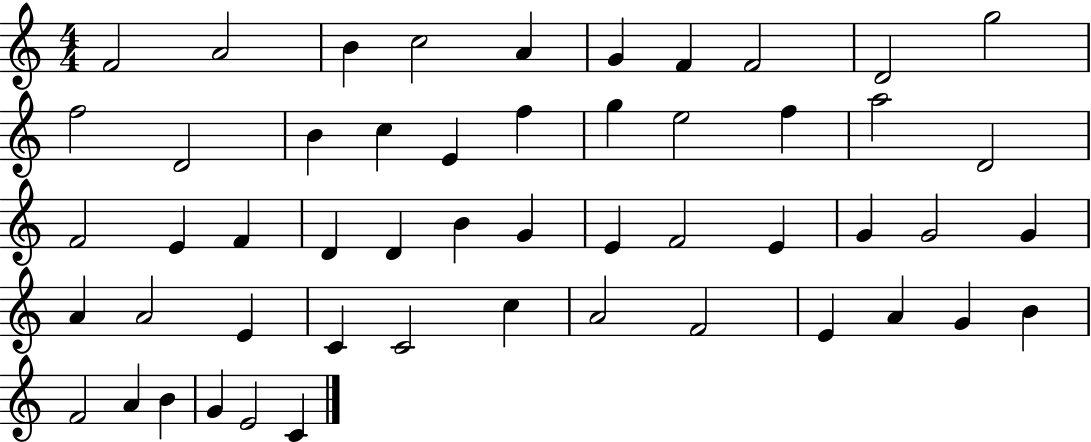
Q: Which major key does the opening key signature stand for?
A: C major